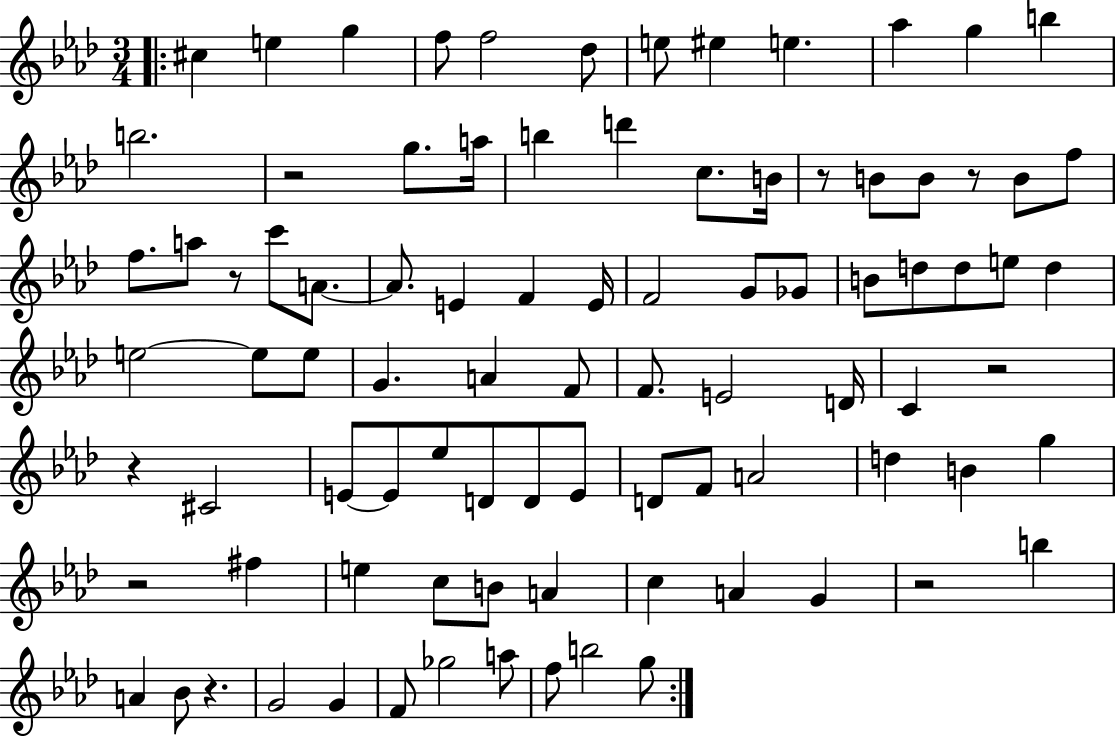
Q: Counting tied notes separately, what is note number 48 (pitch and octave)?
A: D4